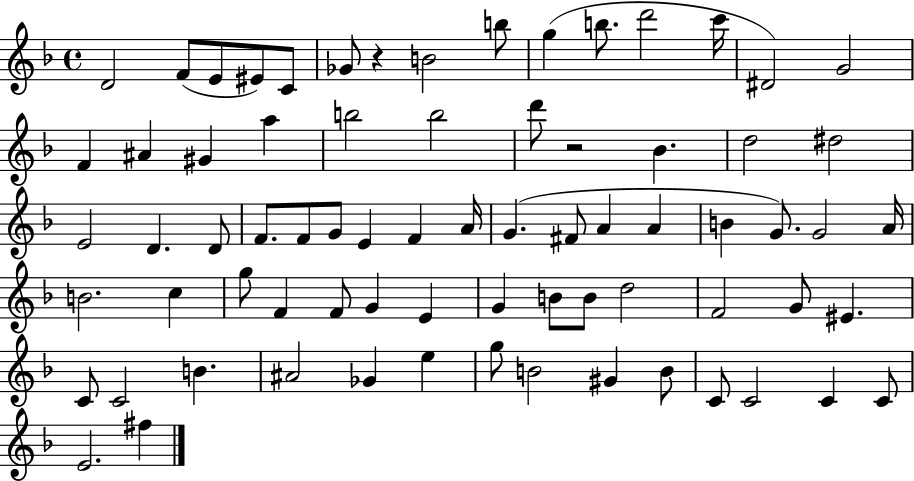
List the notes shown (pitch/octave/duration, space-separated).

D4/h F4/e E4/e E#4/e C4/e Gb4/e R/q B4/h B5/e G5/q B5/e. D6/h C6/s D#4/h G4/h F4/q A#4/q G#4/q A5/q B5/h B5/h D6/e R/h Bb4/q. D5/h D#5/h E4/h D4/q. D4/e F4/e. F4/e G4/e E4/q F4/q A4/s G4/q. F#4/e A4/q A4/q B4/q G4/e. G4/h A4/s B4/h. C5/q G5/e F4/q F4/e G4/q E4/q G4/q B4/e B4/e D5/h F4/h G4/e E#4/q. C4/e C4/h B4/q. A#4/h Gb4/q E5/q G5/e B4/h G#4/q B4/e C4/e C4/h C4/q C4/e E4/h. F#5/q